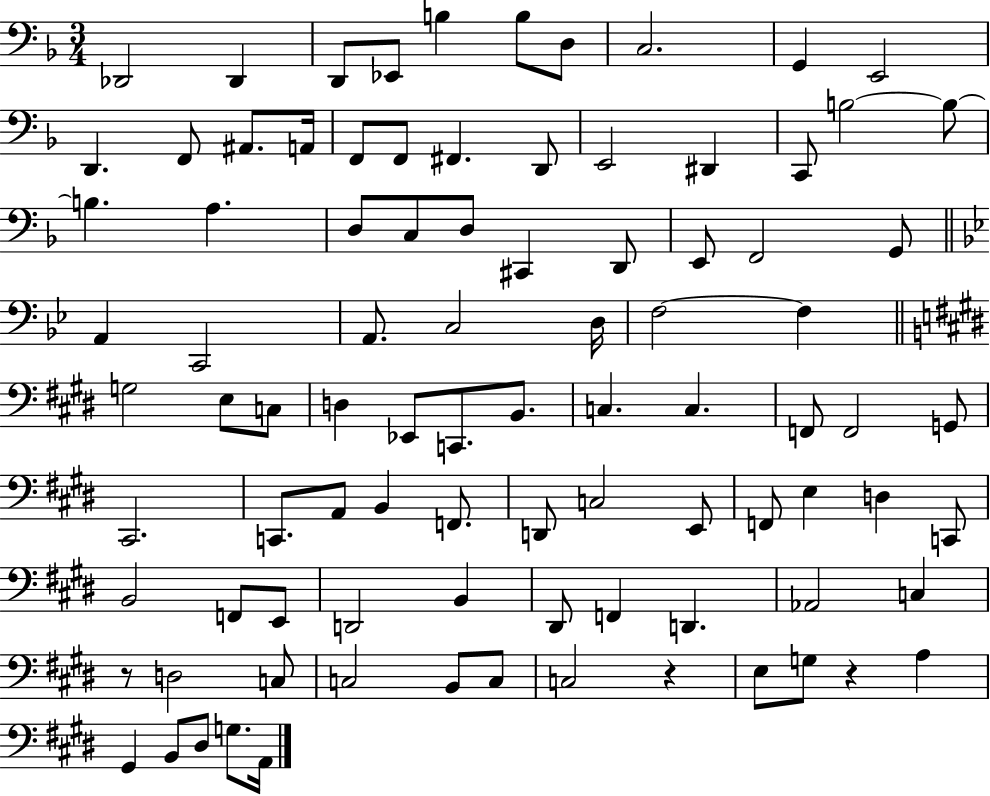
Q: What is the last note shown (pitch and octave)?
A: A2